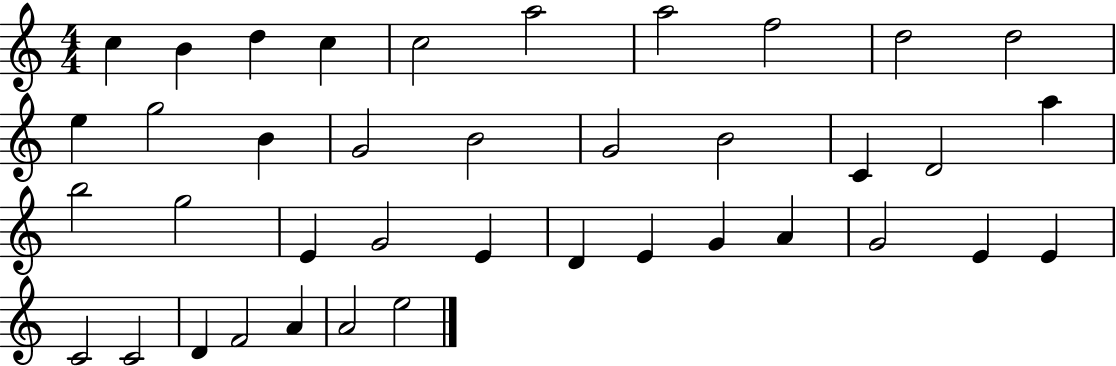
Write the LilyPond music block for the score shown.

{
  \clef treble
  \numericTimeSignature
  \time 4/4
  \key c \major
  c''4 b'4 d''4 c''4 | c''2 a''2 | a''2 f''2 | d''2 d''2 | \break e''4 g''2 b'4 | g'2 b'2 | g'2 b'2 | c'4 d'2 a''4 | \break b''2 g''2 | e'4 g'2 e'4 | d'4 e'4 g'4 a'4 | g'2 e'4 e'4 | \break c'2 c'2 | d'4 f'2 a'4 | a'2 e''2 | \bar "|."
}